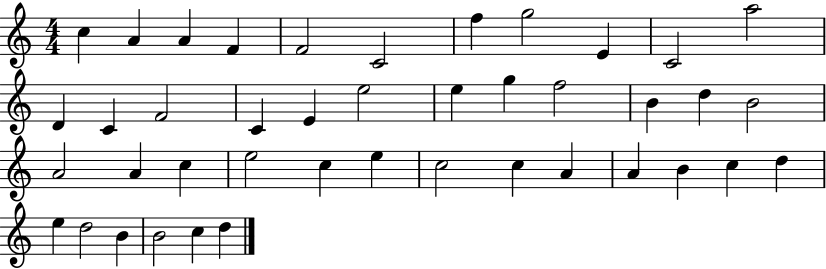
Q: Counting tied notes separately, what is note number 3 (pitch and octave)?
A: A4